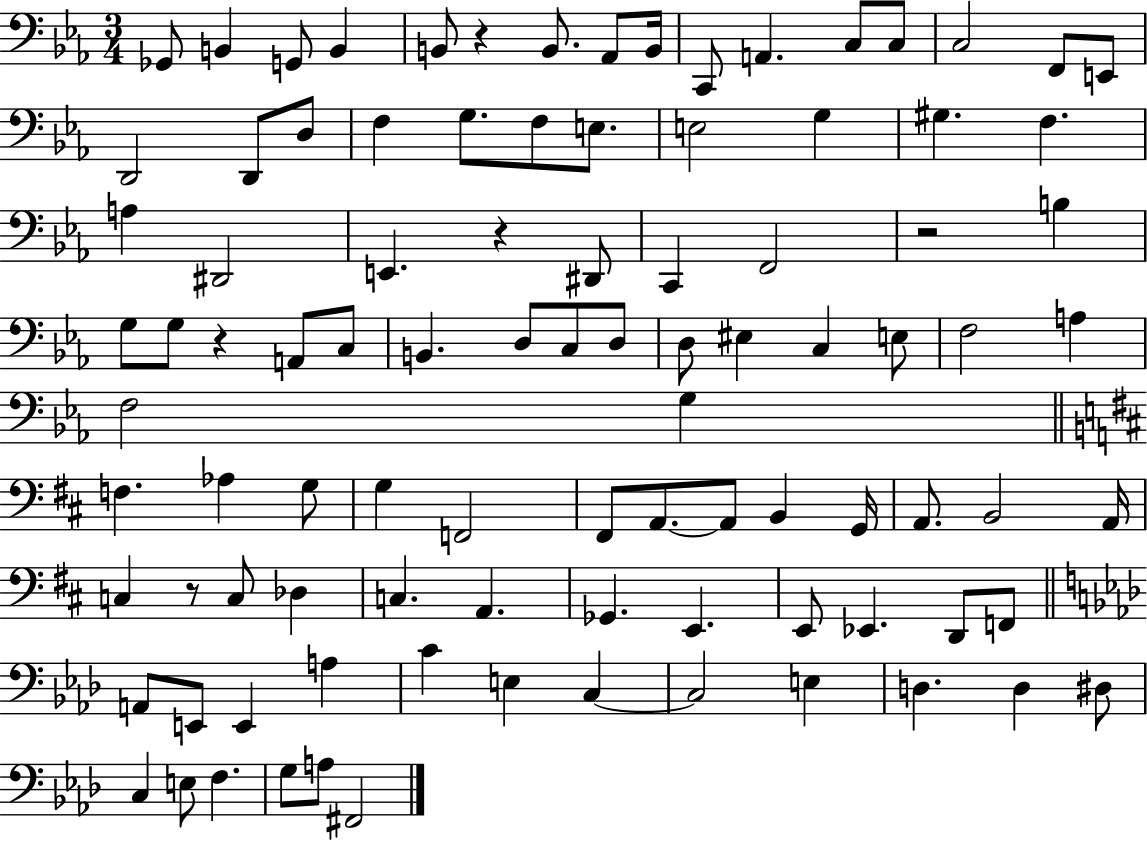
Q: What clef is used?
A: bass